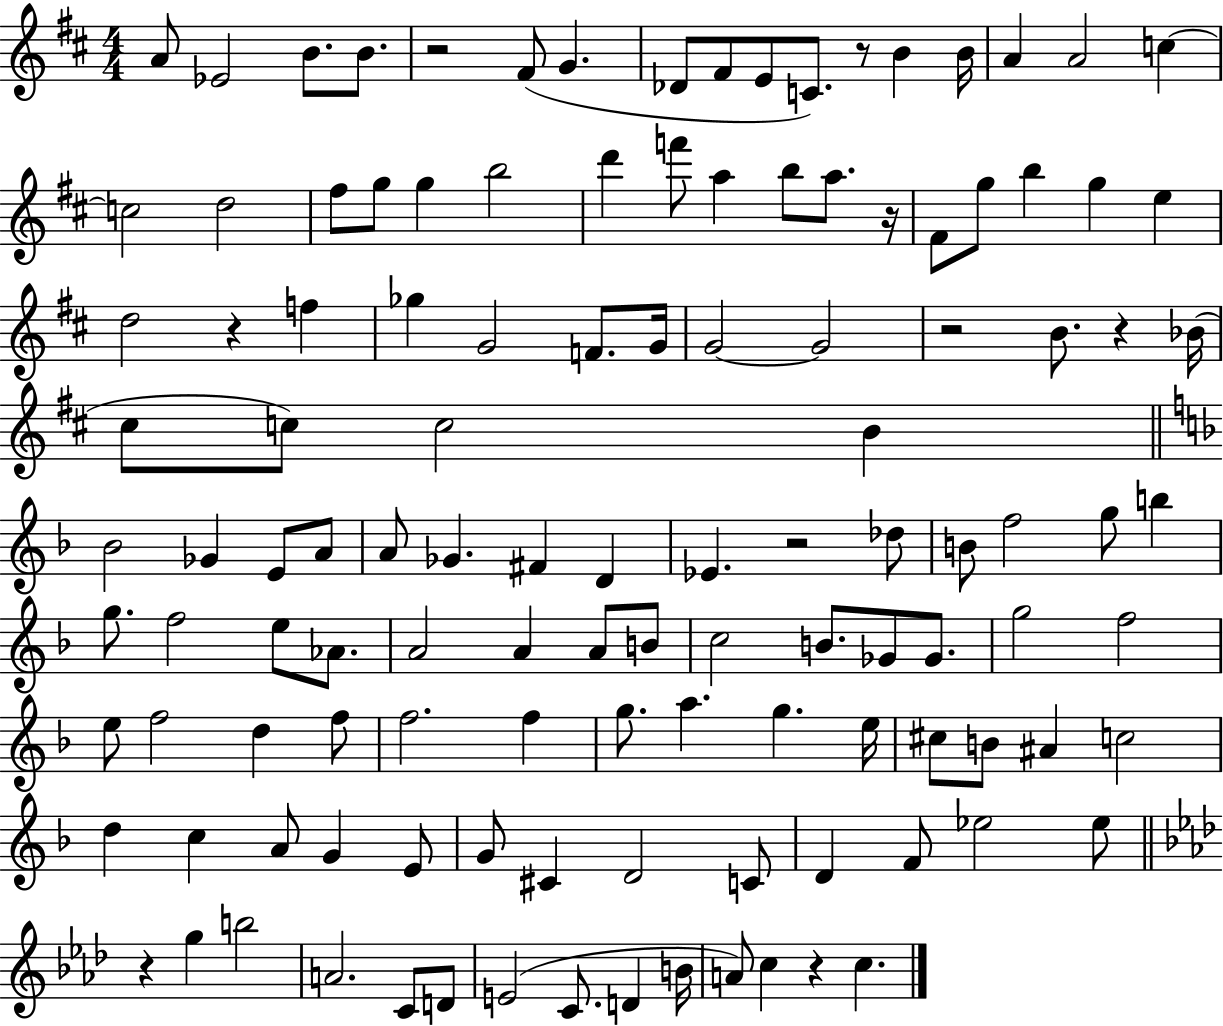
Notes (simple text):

A4/e Eb4/h B4/e. B4/e. R/h F#4/e G4/q. Db4/e F#4/e E4/e C4/e. R/e B4/q B4/s A4/q A4/h C5/q C5/h D5/h F#5/e G5/e G5/q B5/h D6/q F6/e A5/q B5/e A5/e. R/s F#4/e G5/e B5/q G5/q E5/q D5/h R/q F5/q Gb5/q G4/h F4/e. G4/s G4/h G4/h R/h B4/e. R/q Bb4/s C#5/e C5/e C5/h B4/q Bb4/h Gb4/q E4/e A4/e A4/e Gb4/q. F#4/q D4/q Eb4/q. R/h Db5/e B4/e F5/h G5/e B5/q G5/e. F5/h E5/e Ab4/e. A4/h A4/q A4/e B4/e C5/h B4/e. Gb4/e Gb4/e. G5/h F5/h E5/e F5/h D5/q F5/e F5/h. F5/q G5/e. A5/q. G5/q. E5/s C#5/e B4/e A#4/q C5/h D5/q C5/q A4/e G4/q E4/e G4/e C#4/q D4/h C4/e D4/q F4/e Eb5/h Eb5/e R/q G5/q B5/h A4/h. C4/e D4/e E4/h C4/e. D4/q B4/s A4/e C5/q R/q C5/q.